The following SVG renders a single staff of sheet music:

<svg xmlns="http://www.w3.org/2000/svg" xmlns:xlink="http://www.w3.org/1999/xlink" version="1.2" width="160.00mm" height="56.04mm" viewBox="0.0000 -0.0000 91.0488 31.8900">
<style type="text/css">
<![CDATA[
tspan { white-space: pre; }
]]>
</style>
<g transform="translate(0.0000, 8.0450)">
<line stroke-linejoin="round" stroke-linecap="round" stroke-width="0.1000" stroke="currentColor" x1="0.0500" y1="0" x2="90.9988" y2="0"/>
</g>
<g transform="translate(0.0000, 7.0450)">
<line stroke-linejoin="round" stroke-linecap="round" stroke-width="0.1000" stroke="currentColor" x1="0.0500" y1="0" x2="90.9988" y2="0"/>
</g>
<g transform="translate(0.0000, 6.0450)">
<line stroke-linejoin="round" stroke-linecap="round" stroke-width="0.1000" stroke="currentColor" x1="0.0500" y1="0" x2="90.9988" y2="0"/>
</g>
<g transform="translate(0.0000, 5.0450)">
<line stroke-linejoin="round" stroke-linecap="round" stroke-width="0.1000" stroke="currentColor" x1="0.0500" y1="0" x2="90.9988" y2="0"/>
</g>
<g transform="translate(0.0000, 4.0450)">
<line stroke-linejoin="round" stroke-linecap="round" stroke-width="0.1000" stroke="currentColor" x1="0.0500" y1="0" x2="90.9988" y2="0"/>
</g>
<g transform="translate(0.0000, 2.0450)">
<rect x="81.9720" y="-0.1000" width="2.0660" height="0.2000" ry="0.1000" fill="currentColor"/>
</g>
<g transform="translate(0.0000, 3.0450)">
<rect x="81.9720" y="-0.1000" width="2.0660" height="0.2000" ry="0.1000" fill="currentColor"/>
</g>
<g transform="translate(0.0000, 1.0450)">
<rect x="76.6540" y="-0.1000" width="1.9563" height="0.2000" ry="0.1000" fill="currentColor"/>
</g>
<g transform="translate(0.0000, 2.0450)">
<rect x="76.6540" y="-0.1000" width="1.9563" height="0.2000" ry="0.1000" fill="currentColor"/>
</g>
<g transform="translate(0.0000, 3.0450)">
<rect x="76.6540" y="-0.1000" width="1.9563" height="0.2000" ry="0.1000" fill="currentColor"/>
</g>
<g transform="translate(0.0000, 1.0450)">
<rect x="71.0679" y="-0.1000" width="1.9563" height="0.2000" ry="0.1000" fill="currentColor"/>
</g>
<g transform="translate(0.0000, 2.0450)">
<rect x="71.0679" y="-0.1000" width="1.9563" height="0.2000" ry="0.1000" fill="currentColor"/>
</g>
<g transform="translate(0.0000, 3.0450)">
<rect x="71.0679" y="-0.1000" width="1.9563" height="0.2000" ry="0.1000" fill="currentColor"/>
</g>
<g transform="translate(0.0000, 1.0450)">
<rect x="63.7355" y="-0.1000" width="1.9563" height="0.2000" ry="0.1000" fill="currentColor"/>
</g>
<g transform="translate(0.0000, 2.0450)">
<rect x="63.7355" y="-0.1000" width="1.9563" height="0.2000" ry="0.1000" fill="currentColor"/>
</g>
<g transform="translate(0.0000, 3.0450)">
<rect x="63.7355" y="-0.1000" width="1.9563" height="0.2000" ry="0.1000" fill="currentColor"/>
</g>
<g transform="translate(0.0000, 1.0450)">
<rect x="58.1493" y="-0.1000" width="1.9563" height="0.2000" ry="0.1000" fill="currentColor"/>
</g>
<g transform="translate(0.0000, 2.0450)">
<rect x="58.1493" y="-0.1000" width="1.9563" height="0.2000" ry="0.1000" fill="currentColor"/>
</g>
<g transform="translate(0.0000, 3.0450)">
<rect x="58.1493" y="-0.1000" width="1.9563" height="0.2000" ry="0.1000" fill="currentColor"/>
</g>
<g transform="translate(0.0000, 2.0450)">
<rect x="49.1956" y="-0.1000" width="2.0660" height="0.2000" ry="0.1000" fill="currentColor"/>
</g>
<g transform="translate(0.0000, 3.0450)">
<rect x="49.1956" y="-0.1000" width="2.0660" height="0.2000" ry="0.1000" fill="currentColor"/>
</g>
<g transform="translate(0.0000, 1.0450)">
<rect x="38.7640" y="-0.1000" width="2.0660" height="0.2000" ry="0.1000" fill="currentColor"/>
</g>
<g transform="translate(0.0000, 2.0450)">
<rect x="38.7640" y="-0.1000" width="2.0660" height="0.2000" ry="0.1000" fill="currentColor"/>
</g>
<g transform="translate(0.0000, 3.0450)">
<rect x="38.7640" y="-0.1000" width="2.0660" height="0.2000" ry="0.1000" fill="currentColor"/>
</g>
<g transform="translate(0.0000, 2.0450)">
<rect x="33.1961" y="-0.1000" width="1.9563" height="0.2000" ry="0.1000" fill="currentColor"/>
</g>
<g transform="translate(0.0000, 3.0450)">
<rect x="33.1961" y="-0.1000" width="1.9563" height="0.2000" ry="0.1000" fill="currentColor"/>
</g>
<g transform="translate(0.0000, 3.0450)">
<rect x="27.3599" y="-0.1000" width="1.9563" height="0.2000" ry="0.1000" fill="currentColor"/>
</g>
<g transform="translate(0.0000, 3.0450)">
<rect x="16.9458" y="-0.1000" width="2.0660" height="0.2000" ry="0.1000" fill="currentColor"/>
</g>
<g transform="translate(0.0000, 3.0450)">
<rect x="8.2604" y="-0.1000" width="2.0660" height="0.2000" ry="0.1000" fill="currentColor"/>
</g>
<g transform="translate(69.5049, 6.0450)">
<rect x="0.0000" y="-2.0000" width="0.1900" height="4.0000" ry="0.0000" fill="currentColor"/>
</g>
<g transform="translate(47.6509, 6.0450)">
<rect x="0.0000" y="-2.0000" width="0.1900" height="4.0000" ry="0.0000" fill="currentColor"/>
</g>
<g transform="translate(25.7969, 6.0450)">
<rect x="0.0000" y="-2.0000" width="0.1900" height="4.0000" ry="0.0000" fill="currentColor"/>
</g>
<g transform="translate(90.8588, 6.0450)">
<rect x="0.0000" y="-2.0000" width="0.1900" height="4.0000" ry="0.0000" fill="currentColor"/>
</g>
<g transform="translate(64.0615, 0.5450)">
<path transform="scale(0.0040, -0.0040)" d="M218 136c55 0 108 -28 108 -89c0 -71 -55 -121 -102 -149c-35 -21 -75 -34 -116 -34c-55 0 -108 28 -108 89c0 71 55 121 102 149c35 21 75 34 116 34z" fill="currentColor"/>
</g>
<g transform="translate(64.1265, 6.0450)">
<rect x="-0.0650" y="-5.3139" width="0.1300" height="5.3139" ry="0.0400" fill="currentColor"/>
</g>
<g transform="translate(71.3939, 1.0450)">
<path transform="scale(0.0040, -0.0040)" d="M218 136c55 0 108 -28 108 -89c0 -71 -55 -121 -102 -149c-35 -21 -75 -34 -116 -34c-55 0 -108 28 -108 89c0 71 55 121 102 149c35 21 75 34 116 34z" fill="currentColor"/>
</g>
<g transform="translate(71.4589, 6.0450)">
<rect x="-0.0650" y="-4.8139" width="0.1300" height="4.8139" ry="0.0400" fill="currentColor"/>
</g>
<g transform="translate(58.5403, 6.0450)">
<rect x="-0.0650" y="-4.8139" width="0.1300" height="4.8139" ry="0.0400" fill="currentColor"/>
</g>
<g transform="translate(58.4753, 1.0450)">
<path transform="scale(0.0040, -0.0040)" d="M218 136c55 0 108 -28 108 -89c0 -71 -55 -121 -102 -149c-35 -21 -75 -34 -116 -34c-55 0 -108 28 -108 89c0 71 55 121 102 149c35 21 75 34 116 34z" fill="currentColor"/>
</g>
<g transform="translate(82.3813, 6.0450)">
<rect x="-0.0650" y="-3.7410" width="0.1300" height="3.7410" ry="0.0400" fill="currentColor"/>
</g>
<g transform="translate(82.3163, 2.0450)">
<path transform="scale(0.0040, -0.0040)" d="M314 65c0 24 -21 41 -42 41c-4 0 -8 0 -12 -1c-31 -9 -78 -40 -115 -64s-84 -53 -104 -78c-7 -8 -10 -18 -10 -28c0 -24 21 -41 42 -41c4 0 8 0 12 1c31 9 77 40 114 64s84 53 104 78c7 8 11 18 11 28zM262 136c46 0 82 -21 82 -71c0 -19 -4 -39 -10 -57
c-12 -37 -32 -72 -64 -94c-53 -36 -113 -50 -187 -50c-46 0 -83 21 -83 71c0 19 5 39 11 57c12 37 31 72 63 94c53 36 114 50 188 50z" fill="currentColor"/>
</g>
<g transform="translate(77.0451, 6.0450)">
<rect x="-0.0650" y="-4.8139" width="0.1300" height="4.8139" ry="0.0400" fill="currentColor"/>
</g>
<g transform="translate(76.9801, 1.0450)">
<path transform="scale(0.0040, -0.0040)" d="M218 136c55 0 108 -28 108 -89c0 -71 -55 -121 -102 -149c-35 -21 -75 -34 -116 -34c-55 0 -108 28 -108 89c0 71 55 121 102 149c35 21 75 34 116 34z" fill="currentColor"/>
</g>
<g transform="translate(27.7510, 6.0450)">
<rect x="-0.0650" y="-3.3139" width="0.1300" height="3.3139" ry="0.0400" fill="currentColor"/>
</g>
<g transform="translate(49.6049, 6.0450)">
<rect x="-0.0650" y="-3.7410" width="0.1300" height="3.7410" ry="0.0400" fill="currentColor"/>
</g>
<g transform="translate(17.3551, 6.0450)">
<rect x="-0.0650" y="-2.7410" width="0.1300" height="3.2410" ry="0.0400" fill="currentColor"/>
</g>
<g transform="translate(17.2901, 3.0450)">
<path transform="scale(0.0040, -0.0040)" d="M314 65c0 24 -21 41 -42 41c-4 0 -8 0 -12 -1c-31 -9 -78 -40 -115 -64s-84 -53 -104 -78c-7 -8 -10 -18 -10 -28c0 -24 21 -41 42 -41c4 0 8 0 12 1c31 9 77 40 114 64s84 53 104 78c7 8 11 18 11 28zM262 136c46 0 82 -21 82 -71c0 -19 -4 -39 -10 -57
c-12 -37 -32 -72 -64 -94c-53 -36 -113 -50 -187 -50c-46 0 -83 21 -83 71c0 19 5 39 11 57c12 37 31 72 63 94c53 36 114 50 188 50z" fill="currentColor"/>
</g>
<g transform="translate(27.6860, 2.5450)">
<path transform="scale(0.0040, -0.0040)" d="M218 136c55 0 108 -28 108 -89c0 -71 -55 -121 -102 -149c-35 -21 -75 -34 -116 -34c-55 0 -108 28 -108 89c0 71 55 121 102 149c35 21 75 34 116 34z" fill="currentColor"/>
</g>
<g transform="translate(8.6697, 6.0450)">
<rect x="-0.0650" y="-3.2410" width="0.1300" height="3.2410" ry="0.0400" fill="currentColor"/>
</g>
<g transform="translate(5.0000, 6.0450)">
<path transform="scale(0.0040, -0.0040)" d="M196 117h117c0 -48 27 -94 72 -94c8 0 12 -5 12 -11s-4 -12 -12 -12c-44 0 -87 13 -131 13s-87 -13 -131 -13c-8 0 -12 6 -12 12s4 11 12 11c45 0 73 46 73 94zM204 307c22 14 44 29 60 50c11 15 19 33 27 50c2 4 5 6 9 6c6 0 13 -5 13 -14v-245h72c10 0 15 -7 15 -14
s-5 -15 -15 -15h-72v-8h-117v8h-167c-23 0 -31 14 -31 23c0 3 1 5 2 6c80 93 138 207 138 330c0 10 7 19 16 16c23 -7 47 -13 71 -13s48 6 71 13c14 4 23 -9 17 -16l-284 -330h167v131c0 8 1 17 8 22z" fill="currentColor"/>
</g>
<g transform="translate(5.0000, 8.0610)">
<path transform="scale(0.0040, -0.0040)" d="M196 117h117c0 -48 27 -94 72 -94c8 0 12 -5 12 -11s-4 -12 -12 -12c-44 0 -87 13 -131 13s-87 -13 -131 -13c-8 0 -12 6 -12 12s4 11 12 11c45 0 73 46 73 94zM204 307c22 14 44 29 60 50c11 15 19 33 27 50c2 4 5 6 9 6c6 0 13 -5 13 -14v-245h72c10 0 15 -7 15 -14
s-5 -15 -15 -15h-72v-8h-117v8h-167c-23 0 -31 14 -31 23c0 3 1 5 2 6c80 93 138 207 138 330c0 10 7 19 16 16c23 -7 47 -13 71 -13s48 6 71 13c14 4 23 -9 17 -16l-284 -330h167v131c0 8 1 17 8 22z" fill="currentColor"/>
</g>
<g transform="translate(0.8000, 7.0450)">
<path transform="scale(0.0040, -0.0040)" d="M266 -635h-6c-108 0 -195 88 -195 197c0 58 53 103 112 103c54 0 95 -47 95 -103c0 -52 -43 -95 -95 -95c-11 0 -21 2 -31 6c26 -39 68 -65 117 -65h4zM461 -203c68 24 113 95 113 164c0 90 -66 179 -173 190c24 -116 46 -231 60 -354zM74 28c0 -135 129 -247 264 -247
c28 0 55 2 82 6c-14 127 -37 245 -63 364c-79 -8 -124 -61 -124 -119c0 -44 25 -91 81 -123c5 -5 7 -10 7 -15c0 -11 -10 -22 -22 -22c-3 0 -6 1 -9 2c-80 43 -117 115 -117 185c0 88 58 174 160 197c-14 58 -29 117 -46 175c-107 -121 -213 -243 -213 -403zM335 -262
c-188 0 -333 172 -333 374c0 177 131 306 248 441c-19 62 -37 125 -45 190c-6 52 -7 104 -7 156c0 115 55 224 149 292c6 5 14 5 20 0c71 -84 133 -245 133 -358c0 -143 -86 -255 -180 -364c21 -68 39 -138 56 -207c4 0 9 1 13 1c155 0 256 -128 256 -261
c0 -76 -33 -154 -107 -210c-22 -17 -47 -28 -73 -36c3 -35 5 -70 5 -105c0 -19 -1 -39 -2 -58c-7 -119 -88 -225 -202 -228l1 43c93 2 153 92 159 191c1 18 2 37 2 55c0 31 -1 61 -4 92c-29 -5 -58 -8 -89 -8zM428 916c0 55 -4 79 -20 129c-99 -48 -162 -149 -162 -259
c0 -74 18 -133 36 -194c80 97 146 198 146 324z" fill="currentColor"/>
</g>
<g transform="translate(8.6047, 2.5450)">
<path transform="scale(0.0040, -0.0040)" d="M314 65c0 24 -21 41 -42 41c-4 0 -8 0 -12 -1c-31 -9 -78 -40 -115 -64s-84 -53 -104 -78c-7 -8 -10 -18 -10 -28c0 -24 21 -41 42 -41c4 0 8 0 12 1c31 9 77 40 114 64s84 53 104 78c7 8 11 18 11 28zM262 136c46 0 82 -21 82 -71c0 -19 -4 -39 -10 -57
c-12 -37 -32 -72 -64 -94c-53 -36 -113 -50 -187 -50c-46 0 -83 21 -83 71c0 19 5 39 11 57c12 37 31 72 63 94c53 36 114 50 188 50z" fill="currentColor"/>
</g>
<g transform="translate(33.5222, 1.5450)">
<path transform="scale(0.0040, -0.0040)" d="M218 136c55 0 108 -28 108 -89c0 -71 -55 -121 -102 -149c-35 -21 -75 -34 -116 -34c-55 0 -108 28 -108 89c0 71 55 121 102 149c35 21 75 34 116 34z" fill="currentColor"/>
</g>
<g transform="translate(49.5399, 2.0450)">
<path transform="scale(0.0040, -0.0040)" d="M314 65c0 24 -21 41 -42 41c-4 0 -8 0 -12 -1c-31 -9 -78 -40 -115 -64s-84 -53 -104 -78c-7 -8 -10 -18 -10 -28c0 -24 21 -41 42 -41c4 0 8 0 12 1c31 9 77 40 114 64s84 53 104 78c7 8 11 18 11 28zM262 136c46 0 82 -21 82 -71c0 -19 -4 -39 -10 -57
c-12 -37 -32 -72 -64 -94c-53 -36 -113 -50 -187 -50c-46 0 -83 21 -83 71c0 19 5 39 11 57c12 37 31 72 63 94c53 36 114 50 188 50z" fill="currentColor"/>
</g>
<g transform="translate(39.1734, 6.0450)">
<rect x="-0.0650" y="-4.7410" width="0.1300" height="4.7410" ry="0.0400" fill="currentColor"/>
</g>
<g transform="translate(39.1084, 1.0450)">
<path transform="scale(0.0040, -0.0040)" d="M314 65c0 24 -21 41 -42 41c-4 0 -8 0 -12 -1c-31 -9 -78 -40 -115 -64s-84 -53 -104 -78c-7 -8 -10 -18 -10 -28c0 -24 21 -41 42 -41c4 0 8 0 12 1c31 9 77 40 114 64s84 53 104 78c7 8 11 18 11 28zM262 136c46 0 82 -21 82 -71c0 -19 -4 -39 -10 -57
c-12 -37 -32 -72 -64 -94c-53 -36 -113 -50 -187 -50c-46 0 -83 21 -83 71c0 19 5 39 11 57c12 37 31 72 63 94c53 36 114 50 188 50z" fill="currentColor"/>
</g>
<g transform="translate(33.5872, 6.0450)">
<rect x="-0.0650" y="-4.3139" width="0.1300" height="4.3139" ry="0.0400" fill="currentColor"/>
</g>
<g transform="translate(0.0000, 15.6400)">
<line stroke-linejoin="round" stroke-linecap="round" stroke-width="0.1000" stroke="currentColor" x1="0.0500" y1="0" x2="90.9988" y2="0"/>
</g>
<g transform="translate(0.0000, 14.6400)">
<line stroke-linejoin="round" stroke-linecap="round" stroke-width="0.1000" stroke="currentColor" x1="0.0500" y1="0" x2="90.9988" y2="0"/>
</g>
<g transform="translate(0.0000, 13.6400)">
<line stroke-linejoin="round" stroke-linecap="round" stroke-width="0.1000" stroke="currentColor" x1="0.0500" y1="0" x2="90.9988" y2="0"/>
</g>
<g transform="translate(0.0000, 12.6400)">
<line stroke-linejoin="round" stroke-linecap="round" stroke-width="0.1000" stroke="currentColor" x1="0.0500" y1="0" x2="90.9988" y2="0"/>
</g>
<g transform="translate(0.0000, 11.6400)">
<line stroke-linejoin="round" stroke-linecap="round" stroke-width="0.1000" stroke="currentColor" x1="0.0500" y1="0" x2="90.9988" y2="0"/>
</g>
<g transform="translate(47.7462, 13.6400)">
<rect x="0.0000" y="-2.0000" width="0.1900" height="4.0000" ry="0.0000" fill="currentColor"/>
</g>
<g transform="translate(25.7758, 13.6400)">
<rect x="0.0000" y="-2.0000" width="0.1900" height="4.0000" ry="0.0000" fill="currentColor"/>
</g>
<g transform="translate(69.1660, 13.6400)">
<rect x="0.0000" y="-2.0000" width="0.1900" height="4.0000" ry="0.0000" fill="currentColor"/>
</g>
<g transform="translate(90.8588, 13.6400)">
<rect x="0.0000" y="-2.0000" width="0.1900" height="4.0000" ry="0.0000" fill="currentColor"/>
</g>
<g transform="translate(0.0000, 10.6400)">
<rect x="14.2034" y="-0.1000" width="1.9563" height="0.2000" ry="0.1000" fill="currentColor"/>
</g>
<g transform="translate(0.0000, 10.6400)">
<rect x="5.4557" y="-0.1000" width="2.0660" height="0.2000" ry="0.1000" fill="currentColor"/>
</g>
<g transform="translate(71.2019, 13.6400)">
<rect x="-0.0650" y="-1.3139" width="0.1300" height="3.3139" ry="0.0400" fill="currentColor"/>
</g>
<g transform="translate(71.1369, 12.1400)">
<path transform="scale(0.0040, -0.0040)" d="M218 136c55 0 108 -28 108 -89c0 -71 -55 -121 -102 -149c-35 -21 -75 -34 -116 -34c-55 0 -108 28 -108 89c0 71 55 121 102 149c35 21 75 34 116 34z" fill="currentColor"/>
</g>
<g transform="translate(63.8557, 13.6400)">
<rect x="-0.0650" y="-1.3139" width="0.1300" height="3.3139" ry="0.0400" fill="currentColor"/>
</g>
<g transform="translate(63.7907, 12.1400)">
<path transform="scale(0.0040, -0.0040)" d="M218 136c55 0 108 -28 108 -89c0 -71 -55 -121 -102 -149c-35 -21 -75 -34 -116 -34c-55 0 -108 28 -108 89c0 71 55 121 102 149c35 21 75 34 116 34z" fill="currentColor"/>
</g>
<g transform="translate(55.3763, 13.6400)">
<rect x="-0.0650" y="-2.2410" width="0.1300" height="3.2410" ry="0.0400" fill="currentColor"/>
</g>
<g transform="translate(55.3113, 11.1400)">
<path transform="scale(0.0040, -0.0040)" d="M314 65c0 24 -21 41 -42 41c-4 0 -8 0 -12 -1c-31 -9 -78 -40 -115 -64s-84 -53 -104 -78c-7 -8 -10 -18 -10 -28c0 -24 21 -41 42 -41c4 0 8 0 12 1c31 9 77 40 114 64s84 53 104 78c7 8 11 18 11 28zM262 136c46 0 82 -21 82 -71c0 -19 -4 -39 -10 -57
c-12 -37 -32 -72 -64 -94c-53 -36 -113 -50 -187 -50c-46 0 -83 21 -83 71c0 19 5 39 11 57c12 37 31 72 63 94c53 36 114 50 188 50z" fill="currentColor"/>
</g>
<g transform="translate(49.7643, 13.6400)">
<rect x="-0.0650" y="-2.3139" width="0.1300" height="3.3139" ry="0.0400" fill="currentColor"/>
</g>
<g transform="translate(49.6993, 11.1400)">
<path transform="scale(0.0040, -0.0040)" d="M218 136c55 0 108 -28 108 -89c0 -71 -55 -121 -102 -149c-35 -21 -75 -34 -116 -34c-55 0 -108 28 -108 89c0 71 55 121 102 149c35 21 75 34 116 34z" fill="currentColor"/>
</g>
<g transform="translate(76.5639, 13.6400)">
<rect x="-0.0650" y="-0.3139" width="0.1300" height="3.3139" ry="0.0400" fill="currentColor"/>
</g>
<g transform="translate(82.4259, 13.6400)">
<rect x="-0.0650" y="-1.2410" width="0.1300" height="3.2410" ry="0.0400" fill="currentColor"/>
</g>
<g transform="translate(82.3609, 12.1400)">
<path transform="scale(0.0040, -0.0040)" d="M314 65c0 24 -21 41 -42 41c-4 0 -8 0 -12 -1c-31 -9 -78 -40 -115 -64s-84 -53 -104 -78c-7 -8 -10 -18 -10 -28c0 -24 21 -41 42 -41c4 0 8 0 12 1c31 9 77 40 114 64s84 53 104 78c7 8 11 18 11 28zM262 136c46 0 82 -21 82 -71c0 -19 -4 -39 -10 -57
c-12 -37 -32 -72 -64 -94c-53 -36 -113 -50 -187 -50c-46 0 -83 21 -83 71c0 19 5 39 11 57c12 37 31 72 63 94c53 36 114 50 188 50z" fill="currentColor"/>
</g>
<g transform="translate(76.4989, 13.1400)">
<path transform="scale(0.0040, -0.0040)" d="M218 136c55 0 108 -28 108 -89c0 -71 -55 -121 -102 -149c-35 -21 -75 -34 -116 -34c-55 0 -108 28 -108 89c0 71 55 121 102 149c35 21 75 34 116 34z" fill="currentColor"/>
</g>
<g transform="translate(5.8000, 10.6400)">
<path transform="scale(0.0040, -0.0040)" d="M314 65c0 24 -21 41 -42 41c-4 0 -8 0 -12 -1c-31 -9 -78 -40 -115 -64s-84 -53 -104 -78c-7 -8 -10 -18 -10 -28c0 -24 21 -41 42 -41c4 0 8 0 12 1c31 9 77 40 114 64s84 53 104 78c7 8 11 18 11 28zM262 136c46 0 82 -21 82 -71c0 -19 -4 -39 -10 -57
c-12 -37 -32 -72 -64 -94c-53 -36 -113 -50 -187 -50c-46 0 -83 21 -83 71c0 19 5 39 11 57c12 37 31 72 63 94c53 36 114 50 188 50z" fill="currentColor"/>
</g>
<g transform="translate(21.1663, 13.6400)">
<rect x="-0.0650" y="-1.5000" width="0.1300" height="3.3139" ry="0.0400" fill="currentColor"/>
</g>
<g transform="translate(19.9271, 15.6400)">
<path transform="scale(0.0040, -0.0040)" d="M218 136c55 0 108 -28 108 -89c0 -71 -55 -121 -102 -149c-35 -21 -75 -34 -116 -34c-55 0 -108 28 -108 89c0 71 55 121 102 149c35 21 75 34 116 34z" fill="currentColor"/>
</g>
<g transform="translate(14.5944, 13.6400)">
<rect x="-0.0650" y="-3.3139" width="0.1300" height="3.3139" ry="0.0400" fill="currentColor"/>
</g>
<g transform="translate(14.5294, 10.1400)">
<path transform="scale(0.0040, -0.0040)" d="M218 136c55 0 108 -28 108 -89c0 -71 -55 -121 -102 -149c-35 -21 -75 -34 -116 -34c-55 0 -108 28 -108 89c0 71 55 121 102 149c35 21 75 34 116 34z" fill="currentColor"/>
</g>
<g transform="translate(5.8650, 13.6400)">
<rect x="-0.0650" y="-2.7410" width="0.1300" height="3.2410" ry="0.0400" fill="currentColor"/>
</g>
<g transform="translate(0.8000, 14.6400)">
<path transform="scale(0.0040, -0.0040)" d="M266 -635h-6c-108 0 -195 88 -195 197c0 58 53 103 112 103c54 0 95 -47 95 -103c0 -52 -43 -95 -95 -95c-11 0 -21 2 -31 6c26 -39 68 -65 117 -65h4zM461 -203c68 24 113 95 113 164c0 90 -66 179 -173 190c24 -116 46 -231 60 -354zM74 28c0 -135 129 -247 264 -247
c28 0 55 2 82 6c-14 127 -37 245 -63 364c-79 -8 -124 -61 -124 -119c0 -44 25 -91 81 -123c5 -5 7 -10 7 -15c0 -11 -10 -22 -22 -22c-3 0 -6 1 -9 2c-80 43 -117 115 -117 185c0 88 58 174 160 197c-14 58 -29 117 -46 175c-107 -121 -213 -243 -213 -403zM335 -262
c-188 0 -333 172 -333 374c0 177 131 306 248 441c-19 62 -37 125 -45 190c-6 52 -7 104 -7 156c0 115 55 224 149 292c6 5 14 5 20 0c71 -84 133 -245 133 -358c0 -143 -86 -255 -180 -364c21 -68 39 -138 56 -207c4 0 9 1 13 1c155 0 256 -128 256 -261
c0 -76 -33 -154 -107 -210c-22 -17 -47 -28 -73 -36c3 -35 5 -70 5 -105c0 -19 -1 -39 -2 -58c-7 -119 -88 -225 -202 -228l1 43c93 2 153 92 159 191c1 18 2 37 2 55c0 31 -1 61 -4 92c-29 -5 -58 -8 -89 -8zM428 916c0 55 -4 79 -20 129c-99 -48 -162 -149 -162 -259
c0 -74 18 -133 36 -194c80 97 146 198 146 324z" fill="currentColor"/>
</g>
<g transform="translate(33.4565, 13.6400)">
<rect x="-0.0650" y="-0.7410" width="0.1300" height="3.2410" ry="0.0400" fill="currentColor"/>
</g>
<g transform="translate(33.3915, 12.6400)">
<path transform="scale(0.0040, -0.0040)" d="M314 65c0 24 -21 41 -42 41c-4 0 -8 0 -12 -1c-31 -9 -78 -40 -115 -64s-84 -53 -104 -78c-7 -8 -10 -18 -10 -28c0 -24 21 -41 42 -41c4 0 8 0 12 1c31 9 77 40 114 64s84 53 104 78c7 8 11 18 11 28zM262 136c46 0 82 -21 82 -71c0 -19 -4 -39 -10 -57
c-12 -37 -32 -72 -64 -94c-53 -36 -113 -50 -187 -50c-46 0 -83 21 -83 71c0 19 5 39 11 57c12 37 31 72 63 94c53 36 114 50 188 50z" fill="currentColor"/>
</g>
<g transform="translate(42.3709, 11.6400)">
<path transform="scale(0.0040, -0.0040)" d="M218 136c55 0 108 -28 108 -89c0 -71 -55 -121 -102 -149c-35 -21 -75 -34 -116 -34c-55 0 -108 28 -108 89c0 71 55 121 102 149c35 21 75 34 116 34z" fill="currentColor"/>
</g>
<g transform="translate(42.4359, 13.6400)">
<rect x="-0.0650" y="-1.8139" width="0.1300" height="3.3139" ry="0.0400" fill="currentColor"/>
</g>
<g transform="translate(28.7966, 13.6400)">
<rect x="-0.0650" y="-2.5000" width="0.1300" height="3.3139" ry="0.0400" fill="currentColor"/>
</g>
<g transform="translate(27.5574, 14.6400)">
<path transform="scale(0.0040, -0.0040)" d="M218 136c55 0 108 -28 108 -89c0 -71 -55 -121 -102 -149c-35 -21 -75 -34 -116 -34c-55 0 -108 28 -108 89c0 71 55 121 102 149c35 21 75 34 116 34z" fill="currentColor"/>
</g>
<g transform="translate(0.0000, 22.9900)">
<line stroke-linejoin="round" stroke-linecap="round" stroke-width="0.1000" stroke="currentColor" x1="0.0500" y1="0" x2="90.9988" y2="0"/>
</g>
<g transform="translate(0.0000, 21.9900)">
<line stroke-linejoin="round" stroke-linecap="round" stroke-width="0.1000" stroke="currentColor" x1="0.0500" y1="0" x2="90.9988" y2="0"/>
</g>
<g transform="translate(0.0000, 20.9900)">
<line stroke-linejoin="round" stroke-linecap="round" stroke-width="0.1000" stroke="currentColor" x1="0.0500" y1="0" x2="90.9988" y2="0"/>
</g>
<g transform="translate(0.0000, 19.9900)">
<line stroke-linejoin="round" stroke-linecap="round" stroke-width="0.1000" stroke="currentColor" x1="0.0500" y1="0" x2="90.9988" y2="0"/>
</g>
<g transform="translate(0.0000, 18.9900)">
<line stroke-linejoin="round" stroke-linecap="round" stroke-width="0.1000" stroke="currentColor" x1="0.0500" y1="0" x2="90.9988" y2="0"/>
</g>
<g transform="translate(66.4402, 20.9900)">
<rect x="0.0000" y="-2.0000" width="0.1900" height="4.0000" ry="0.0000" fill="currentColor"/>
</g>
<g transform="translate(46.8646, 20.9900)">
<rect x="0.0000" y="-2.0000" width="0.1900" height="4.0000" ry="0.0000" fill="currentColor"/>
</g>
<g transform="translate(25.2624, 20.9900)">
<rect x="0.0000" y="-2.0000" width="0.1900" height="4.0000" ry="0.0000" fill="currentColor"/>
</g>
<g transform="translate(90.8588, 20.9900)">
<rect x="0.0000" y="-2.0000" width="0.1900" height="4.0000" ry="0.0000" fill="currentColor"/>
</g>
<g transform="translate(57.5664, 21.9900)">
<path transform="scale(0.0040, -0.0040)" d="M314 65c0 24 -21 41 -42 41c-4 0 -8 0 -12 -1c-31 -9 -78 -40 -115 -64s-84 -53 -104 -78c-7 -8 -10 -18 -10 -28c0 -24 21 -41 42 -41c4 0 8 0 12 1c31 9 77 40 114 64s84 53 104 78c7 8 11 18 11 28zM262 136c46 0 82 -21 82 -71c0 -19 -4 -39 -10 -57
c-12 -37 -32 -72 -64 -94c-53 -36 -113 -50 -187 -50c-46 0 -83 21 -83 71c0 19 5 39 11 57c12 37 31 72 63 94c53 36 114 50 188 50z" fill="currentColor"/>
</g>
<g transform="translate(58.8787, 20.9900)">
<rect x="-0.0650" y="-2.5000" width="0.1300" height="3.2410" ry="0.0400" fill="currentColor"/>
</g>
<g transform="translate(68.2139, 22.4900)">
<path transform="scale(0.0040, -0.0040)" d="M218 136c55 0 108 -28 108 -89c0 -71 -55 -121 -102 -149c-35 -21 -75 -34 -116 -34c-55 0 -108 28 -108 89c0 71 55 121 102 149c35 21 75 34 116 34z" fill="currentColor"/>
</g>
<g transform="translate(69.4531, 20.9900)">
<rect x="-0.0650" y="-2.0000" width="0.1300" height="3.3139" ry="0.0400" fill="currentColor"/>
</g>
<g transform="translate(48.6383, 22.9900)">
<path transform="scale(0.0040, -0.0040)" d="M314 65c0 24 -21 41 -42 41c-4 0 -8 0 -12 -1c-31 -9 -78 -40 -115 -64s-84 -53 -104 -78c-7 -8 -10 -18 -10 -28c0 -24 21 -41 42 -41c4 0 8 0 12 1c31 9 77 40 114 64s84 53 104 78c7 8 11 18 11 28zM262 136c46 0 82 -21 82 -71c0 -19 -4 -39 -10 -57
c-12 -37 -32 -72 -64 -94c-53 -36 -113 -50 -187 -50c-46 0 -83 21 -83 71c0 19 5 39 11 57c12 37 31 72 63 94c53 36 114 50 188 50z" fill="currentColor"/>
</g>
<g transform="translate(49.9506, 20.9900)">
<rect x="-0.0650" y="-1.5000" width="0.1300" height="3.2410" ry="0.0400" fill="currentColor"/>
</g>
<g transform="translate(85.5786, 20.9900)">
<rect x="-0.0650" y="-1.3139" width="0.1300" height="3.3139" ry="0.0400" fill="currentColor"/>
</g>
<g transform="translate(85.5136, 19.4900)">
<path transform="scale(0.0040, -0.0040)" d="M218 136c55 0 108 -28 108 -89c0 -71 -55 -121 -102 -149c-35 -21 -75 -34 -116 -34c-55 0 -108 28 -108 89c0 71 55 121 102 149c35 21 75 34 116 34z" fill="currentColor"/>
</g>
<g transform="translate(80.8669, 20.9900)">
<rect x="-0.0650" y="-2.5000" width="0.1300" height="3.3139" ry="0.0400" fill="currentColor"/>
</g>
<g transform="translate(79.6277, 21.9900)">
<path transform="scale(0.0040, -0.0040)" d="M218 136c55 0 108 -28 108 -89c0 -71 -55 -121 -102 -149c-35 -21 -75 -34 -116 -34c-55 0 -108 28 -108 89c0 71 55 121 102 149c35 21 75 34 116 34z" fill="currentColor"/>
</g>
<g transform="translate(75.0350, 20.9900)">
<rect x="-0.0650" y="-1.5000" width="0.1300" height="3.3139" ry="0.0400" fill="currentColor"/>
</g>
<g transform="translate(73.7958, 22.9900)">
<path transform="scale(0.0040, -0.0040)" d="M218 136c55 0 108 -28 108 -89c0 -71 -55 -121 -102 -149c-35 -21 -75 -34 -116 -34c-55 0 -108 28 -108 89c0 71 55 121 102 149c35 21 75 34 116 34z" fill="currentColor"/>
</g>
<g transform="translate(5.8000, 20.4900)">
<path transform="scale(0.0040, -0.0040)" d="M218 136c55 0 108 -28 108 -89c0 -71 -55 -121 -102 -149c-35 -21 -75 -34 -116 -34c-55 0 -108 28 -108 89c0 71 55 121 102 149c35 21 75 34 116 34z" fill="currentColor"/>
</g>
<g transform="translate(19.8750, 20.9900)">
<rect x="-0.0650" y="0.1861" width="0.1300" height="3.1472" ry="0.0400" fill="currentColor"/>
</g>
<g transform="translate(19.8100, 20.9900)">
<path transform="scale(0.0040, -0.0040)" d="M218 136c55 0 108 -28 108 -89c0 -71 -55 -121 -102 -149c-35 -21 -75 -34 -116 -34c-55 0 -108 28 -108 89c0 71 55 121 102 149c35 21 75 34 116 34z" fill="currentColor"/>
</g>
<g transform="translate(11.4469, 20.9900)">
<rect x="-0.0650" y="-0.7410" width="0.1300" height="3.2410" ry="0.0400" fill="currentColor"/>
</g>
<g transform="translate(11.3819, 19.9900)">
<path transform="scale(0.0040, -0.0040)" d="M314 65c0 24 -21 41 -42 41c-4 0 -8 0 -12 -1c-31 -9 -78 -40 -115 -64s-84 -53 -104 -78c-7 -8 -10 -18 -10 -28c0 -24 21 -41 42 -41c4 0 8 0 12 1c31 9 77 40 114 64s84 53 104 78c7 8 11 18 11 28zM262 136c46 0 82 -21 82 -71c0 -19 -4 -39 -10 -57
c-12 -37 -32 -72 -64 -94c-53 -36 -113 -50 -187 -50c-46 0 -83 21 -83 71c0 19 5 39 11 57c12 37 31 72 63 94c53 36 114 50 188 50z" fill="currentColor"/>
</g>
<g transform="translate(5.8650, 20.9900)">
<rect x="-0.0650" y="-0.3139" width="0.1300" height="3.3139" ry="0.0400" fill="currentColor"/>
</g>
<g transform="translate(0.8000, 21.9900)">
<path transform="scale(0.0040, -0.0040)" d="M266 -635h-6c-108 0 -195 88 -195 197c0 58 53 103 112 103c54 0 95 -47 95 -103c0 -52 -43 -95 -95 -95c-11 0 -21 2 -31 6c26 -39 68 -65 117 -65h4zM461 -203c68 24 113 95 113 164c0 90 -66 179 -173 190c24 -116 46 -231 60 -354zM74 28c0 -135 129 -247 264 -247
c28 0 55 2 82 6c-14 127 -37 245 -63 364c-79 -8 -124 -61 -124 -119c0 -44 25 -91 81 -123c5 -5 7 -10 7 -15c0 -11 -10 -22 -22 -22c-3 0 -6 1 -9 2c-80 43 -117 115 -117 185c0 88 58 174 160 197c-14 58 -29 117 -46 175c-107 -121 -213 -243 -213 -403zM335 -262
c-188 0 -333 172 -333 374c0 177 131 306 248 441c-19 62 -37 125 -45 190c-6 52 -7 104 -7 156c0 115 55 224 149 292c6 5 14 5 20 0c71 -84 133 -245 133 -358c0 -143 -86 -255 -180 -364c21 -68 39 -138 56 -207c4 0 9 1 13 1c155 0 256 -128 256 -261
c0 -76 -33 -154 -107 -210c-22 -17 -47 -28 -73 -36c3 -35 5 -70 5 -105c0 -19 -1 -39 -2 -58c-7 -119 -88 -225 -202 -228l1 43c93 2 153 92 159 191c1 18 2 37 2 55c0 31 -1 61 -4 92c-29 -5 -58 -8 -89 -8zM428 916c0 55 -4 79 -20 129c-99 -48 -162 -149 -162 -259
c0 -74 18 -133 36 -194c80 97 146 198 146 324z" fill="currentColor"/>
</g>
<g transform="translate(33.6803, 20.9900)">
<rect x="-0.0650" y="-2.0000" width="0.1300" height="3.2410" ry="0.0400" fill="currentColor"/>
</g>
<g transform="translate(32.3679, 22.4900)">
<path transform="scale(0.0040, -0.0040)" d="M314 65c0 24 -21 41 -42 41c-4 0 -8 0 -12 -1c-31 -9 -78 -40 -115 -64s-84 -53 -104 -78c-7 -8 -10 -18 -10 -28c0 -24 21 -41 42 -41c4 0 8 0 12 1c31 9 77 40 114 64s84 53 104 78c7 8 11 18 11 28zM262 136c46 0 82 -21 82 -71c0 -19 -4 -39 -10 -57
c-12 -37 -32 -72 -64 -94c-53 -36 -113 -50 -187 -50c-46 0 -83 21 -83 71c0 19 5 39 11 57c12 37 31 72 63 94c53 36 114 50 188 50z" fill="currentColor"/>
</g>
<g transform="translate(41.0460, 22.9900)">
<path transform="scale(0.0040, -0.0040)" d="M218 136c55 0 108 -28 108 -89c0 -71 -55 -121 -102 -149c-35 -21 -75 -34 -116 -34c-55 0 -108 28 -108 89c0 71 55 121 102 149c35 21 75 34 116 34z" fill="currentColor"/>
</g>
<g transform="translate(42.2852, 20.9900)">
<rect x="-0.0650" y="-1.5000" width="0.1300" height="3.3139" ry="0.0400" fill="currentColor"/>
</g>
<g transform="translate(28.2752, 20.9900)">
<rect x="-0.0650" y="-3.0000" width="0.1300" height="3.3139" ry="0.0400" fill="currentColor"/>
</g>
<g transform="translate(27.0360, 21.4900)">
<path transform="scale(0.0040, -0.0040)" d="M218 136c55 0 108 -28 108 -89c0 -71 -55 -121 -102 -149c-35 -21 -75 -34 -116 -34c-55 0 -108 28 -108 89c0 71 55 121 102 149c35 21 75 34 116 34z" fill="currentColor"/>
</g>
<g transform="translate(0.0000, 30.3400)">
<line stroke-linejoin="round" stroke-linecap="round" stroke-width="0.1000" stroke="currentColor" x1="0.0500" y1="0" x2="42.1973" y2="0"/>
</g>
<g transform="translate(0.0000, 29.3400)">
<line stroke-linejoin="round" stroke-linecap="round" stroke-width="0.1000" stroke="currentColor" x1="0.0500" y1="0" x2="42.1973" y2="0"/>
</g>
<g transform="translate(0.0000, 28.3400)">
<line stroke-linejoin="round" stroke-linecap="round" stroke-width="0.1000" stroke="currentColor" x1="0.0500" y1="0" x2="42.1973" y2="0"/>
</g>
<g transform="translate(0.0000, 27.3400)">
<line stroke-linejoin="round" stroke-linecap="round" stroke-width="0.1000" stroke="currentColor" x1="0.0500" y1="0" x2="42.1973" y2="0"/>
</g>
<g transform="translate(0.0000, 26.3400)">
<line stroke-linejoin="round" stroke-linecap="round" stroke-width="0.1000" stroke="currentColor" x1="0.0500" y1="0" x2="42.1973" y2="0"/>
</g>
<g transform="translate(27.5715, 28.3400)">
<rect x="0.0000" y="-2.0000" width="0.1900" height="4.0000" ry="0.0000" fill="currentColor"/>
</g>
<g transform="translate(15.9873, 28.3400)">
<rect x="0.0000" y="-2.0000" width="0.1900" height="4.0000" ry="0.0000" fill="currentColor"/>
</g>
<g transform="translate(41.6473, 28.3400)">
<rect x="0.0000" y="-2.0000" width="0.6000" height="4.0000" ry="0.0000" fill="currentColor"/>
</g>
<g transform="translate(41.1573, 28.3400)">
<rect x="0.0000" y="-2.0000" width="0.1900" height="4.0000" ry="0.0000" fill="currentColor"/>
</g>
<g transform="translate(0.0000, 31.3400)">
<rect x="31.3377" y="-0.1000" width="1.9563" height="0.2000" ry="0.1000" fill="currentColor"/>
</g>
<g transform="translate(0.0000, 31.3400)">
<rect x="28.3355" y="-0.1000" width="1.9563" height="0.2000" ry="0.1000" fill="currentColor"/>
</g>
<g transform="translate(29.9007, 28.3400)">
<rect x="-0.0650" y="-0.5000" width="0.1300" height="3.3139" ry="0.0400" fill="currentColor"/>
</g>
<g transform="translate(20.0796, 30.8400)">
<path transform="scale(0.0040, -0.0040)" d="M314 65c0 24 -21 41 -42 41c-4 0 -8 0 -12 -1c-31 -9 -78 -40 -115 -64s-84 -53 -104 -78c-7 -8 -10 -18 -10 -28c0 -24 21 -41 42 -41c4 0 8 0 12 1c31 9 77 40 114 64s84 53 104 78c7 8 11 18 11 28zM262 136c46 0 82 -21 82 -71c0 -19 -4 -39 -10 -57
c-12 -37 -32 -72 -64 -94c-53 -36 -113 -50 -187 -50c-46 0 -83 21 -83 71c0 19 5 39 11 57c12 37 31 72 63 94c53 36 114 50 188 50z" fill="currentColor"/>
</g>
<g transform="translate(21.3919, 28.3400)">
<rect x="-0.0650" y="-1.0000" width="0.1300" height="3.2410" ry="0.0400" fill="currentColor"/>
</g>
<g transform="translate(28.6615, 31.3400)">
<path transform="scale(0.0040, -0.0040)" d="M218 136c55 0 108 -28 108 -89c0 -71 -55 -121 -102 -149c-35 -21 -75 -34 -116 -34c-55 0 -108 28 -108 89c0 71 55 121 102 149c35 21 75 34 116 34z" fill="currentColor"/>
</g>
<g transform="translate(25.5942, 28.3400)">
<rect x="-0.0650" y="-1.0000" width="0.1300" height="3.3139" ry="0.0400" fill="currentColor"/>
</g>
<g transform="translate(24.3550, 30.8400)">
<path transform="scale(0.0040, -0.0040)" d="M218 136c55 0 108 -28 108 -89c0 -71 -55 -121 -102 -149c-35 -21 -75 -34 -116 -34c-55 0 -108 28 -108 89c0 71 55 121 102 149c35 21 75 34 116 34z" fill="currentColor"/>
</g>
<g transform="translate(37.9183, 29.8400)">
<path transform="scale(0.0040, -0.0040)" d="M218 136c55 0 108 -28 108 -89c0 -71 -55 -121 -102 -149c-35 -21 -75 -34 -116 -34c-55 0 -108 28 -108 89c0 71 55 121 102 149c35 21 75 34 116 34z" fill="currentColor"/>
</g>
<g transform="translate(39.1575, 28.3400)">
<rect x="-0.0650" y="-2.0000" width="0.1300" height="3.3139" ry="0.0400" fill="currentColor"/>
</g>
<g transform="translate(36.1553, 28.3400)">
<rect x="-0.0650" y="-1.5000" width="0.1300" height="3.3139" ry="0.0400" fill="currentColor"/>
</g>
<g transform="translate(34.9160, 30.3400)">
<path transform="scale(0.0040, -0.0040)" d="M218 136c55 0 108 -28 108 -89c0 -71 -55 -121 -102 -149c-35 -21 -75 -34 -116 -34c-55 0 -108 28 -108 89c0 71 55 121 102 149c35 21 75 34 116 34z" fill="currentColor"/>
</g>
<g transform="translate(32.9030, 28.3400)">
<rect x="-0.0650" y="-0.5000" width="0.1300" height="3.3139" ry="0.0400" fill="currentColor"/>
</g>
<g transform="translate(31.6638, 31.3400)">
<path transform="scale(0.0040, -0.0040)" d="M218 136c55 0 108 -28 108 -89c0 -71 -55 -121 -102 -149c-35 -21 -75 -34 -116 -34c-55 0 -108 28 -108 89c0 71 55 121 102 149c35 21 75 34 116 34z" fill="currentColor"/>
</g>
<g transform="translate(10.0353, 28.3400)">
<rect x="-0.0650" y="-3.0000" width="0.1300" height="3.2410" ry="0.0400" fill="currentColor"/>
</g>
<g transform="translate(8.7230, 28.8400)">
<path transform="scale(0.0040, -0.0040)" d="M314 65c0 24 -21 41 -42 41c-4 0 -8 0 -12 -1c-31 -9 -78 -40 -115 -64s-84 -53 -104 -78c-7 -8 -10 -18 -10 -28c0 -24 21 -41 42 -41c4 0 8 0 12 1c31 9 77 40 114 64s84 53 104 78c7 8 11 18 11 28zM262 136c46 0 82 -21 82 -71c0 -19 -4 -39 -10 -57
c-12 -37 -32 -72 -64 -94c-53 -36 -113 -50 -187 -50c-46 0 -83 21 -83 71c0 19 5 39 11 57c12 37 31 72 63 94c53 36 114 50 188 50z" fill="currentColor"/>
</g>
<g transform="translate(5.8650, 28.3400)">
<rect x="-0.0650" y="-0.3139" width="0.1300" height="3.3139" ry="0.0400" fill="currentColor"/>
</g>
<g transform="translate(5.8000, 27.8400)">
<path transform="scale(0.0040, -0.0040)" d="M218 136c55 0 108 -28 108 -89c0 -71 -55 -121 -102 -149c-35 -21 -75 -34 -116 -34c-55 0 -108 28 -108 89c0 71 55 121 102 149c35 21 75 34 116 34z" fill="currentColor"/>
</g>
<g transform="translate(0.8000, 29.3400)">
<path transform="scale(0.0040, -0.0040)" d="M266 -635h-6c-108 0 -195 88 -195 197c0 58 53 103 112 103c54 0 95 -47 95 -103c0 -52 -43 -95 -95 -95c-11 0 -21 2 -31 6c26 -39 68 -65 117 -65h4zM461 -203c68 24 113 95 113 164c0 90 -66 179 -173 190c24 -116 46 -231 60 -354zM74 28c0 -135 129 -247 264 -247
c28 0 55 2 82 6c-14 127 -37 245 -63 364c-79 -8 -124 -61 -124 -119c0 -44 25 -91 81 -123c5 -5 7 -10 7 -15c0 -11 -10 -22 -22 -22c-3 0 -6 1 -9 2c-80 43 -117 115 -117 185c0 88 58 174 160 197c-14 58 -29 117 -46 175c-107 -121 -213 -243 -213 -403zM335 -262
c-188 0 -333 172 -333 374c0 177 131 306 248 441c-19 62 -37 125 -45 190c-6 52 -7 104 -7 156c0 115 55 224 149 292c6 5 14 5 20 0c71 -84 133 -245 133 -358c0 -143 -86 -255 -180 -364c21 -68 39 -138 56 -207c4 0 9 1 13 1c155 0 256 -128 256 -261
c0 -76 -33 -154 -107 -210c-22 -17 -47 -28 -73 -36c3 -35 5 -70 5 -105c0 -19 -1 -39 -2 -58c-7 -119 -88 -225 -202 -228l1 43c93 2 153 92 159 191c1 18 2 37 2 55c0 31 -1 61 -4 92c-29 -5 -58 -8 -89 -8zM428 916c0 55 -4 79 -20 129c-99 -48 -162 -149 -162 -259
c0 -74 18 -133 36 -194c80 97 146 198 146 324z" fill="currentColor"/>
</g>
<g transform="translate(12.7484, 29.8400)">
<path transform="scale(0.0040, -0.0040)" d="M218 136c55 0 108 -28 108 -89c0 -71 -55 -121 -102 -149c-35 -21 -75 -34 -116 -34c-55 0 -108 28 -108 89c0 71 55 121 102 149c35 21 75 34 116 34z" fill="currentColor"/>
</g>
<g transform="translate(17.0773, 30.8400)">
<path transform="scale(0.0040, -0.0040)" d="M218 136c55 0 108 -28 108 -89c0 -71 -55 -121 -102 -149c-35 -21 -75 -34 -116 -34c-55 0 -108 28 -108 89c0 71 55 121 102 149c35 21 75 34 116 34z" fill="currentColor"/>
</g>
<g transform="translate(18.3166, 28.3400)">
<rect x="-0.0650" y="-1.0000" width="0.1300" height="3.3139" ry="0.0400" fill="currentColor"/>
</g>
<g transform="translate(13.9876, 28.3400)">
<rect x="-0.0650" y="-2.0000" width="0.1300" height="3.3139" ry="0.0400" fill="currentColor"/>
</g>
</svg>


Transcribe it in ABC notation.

X:1
T:
M:4/4
L:1/8
K:C
b4 a4 | b2 d'2 e'4 | c'4 e'2 f'2 | e'2 e'2 c'4 |
a4 b2 E2 | G2 d4 f2 | g2 g4 e2 | e2 c2 e4 |
c2 d4 B2 | A2 F4 E2 | E4 G4 | F2 E2 G2 e2 |
c2 A4 F2 | D2 D4 D2 | C2 C2 E2 F2 |]